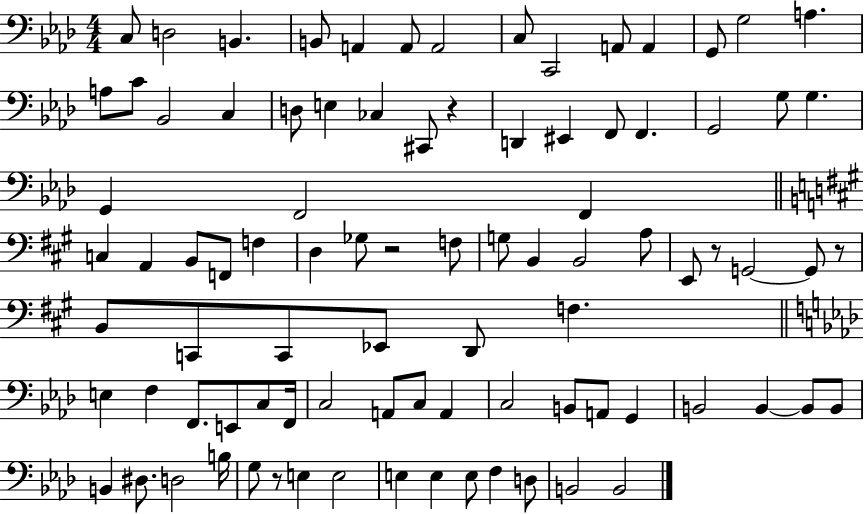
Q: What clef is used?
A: bass